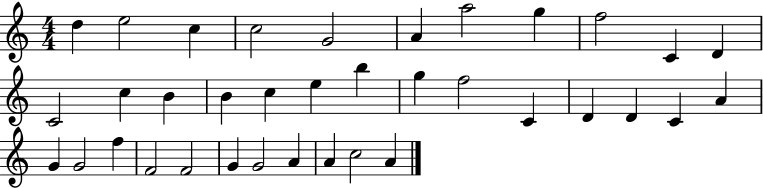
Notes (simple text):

D5/q E5/h C5/q C5/h G4/h A4/q A5/h G5/q F5/h C4/q D4/q C4/h C5/q B4/q B4/q C5/q E5/q B5/q G5/q F5/h C4/q D4/q D4/q C4/q A4/q G4/q G4/h F5/q F4/h F4/h G4/q G4/h A4/q A4/q C5/h A4/q